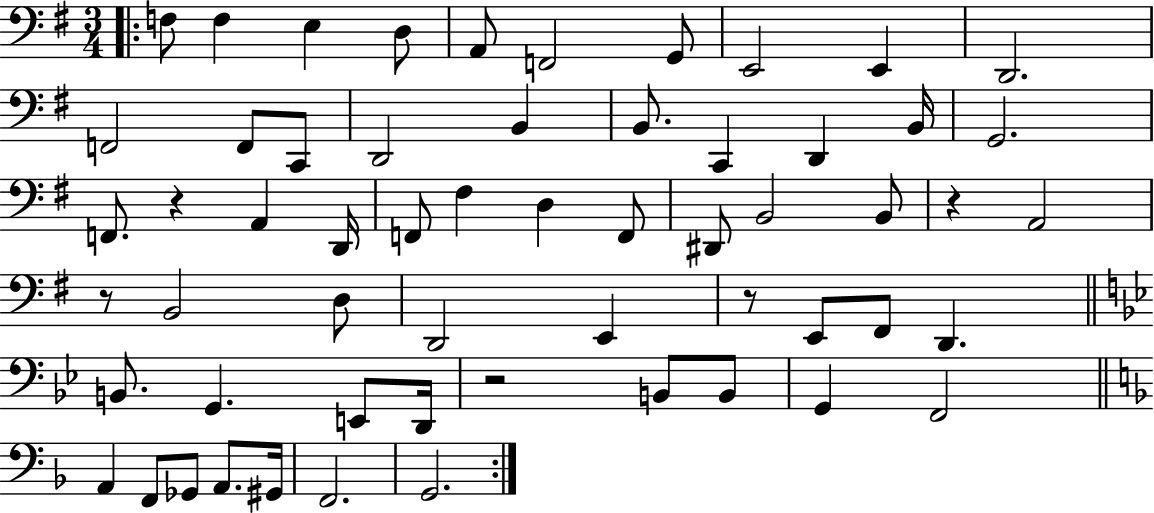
{
  \clef bass
  \numericTimeSignature
  \time 3/4
  \key g \major
  \repeat volta 2 { \bar ".|:" f8 f4 e4 d8 | a,8 f,2 g,8 | e,2 e,4 | d,2. | \break f,2 f,8 c,8 | d,2 b,4 | b,8. c,4 d,4 b,16 | g,2. | \break f,8. r4 a,4 d,16 | f,8 fis4 d4 f,8 | dis,8 b,2 b,8 | r4 a,2 | \break r8 b,2 d8 | d,2 e,4 | r8 e,8 fis,8 d,4. | \bar "||" \break \key bes \major b,8. g,4. e,8 d,16 | r2 b,8 b,8 | g,4 f,2 | \bar "||" \break \key d \minor a,4 f,8 ges,8 a,8. gis,16 | f,2. | g,2. | }
}